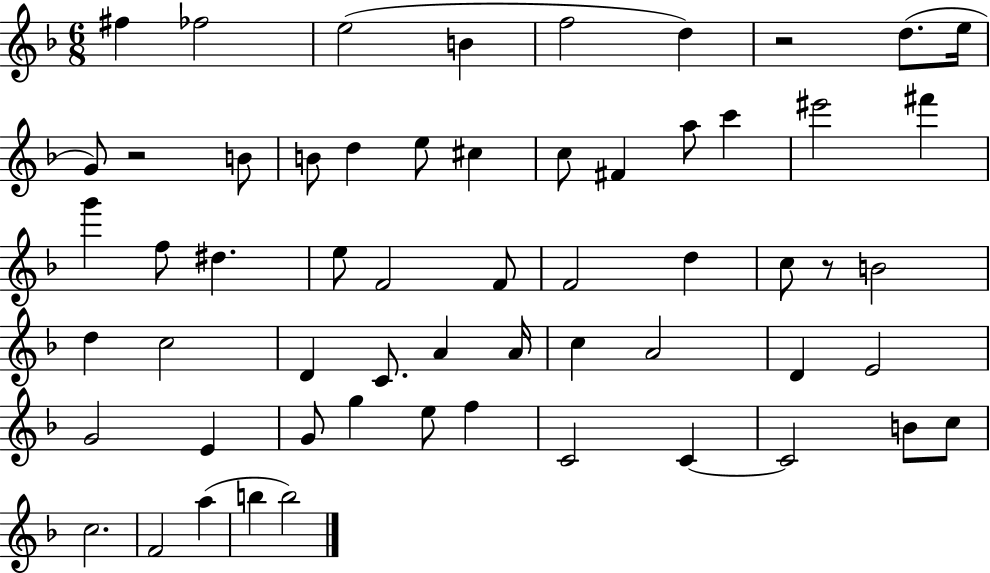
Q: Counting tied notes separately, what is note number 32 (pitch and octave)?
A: C5